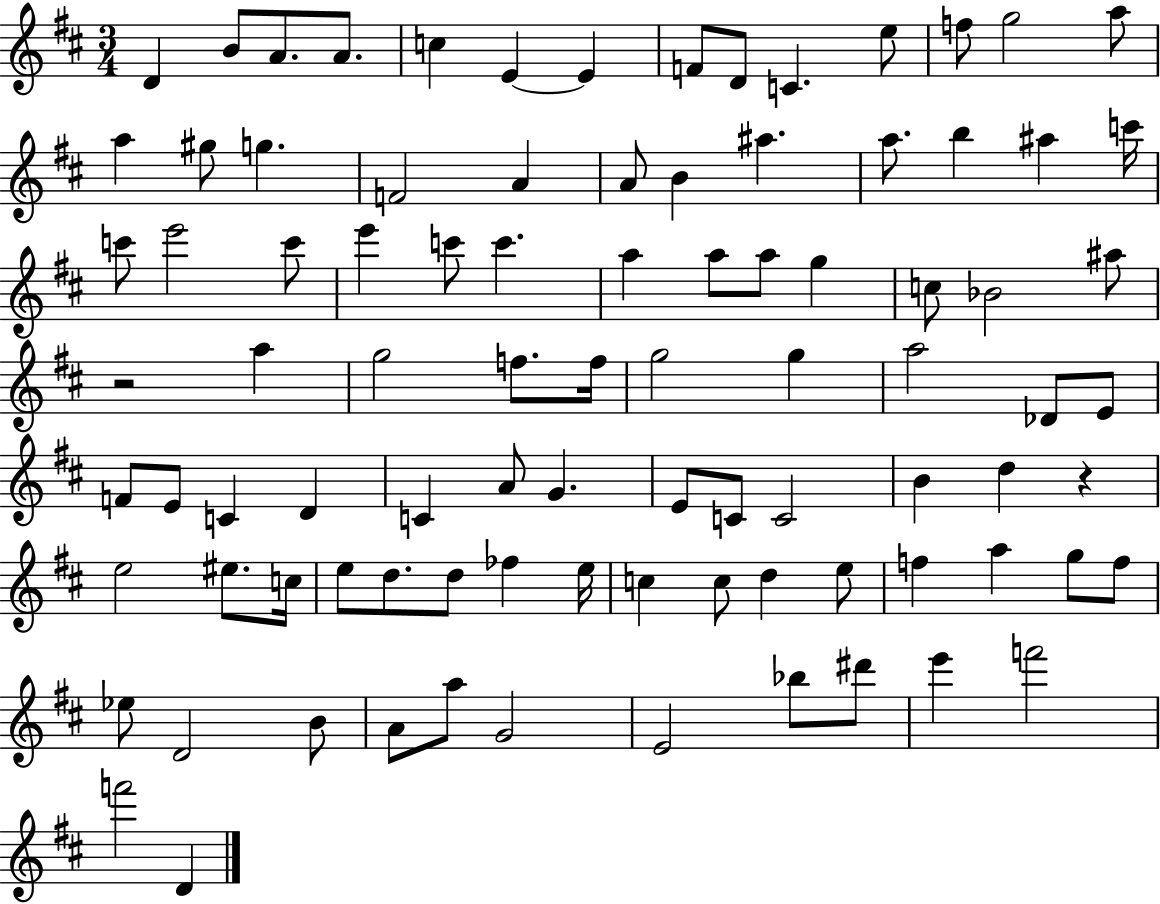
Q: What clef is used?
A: treble